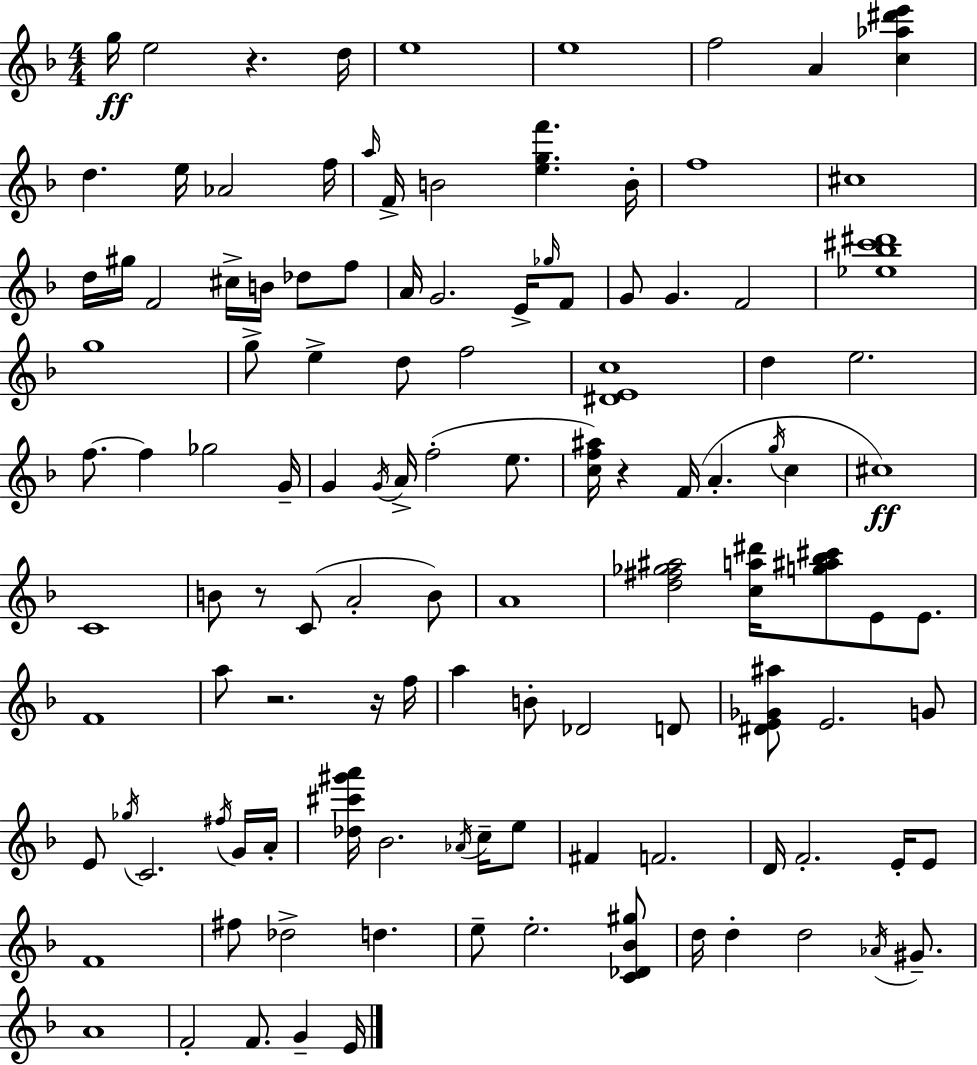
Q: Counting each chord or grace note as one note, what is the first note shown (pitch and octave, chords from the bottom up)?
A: G5